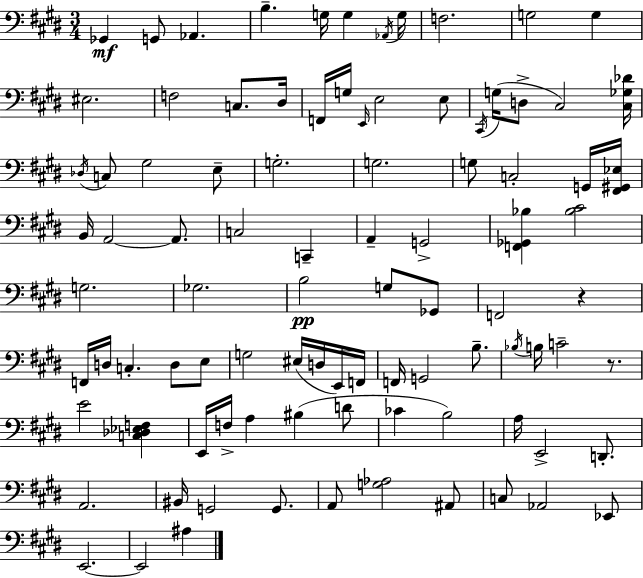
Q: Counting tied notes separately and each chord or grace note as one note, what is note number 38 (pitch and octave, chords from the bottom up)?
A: A2